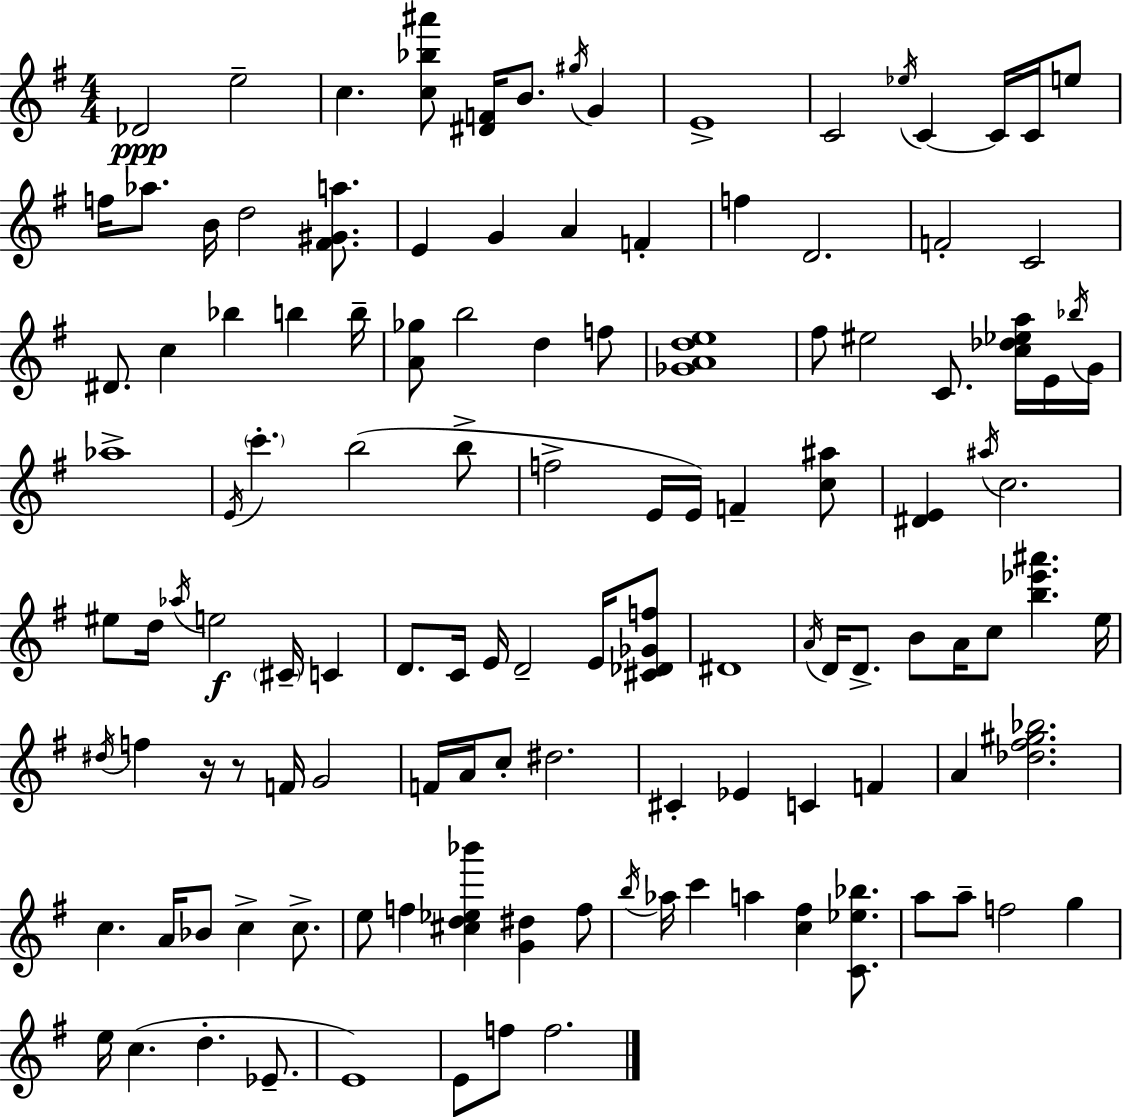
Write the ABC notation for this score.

X:1
T:
M:4/4
L:1/8
K:G
!ppp!_D4 !tenuto!e4 | c3 [c_b^a'] [^D=F]/2 =B3/2 {/^g/2} =G2 | !accent!E8 | C4 {/_e/2} C2- C/2 C/2 =e |
=f/2 _a3/2 B/2 d4 [^F^G=a]3/2 | E2 G2 A2 .=F2 | =f2 D6 | .=F4 C4 |
^D3/2 c2 _b2 =b2 !tenuto!=b/2 | [A_g] b4 d2 =f | [_GAde]8 | f ^e4 C3/2 [c_d_ea]/2 =E/2 {/_b/2} G/2 |
!accent!_a8 | {/E/2} .c'3 (b4 !accent!b | !accent!=f4 E/2 E/2) !tenuto!=F2 [c^a] | [^DE]2 {/^a/2} c6 |
^e d/2 {/_a/2} !f!=e4 !tenuto!^C/2 =C2 | D3/2 C/2 E/2 !tenuto!D4 E/2 [^C_D_G=f] | ^D8 | {/A/2} D/2 !accent!D3/2 B A/2 c [b_e'^a']3 =e/2 |
{/^d/2} =f2 z/2 z =F/2 G4 | =F/2 A/2 .c ^d6 | .^C2 _E2 =C2 =F2 | A2 [_df^g_b]6 |
c3 A/2 _B !accent!c2 !accent!c3/2 | e =f2 [^cd_e_b']2 [G^d]2 =f | {/b/2} _a/2 c'2 =a2 [cf]2 [C_e_b]3/2 | a !tenuto!a =f4 g2 |
e/2 (c3 .d3 !tenuto!_E3/2 | E8) | E =f =f6 |]